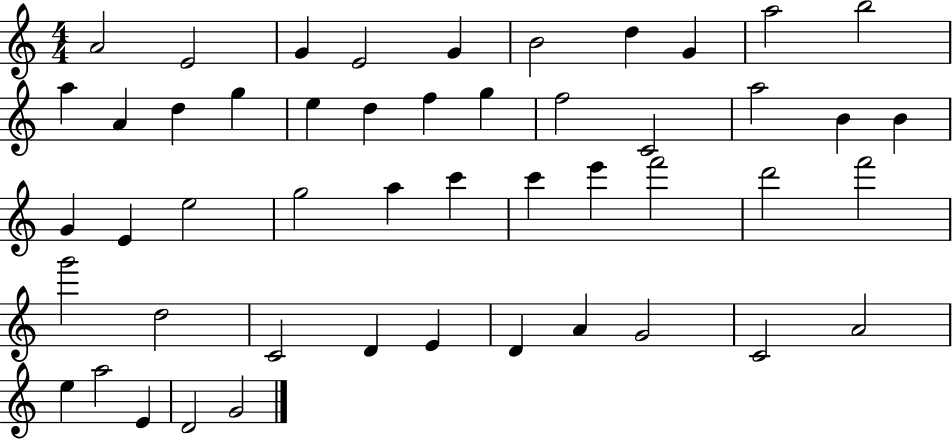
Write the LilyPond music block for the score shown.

{
  \clef treble
  \numericTimeSignature
  \time 4/4
  \key c \major
  a'2 e'2 | g'4 e'2 g'4 | b'2 d''4 g'4 | a''2 b''2 | \break a''4 a'4 d''4 g''4 | e''4 d''4 f''4 g''4 | f''2 c'2 | a''2 b'4 b'4 | \break g'4 e'4 e''2 | g''2 a''4 c'''4 | c'''4 e'''4 f'''2 | d'''2 f'''2 | \break g'''2 d''2 | c'2 d'4 e'4 | d'4 a'4 g'2 | c'2 a'2 | \break e''4 a''2 e'4 | d'2 g'2 | \bar "|."
}